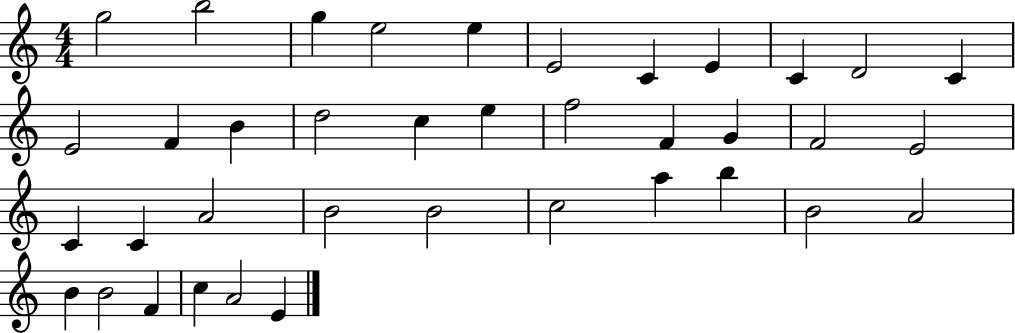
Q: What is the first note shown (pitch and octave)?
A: G5